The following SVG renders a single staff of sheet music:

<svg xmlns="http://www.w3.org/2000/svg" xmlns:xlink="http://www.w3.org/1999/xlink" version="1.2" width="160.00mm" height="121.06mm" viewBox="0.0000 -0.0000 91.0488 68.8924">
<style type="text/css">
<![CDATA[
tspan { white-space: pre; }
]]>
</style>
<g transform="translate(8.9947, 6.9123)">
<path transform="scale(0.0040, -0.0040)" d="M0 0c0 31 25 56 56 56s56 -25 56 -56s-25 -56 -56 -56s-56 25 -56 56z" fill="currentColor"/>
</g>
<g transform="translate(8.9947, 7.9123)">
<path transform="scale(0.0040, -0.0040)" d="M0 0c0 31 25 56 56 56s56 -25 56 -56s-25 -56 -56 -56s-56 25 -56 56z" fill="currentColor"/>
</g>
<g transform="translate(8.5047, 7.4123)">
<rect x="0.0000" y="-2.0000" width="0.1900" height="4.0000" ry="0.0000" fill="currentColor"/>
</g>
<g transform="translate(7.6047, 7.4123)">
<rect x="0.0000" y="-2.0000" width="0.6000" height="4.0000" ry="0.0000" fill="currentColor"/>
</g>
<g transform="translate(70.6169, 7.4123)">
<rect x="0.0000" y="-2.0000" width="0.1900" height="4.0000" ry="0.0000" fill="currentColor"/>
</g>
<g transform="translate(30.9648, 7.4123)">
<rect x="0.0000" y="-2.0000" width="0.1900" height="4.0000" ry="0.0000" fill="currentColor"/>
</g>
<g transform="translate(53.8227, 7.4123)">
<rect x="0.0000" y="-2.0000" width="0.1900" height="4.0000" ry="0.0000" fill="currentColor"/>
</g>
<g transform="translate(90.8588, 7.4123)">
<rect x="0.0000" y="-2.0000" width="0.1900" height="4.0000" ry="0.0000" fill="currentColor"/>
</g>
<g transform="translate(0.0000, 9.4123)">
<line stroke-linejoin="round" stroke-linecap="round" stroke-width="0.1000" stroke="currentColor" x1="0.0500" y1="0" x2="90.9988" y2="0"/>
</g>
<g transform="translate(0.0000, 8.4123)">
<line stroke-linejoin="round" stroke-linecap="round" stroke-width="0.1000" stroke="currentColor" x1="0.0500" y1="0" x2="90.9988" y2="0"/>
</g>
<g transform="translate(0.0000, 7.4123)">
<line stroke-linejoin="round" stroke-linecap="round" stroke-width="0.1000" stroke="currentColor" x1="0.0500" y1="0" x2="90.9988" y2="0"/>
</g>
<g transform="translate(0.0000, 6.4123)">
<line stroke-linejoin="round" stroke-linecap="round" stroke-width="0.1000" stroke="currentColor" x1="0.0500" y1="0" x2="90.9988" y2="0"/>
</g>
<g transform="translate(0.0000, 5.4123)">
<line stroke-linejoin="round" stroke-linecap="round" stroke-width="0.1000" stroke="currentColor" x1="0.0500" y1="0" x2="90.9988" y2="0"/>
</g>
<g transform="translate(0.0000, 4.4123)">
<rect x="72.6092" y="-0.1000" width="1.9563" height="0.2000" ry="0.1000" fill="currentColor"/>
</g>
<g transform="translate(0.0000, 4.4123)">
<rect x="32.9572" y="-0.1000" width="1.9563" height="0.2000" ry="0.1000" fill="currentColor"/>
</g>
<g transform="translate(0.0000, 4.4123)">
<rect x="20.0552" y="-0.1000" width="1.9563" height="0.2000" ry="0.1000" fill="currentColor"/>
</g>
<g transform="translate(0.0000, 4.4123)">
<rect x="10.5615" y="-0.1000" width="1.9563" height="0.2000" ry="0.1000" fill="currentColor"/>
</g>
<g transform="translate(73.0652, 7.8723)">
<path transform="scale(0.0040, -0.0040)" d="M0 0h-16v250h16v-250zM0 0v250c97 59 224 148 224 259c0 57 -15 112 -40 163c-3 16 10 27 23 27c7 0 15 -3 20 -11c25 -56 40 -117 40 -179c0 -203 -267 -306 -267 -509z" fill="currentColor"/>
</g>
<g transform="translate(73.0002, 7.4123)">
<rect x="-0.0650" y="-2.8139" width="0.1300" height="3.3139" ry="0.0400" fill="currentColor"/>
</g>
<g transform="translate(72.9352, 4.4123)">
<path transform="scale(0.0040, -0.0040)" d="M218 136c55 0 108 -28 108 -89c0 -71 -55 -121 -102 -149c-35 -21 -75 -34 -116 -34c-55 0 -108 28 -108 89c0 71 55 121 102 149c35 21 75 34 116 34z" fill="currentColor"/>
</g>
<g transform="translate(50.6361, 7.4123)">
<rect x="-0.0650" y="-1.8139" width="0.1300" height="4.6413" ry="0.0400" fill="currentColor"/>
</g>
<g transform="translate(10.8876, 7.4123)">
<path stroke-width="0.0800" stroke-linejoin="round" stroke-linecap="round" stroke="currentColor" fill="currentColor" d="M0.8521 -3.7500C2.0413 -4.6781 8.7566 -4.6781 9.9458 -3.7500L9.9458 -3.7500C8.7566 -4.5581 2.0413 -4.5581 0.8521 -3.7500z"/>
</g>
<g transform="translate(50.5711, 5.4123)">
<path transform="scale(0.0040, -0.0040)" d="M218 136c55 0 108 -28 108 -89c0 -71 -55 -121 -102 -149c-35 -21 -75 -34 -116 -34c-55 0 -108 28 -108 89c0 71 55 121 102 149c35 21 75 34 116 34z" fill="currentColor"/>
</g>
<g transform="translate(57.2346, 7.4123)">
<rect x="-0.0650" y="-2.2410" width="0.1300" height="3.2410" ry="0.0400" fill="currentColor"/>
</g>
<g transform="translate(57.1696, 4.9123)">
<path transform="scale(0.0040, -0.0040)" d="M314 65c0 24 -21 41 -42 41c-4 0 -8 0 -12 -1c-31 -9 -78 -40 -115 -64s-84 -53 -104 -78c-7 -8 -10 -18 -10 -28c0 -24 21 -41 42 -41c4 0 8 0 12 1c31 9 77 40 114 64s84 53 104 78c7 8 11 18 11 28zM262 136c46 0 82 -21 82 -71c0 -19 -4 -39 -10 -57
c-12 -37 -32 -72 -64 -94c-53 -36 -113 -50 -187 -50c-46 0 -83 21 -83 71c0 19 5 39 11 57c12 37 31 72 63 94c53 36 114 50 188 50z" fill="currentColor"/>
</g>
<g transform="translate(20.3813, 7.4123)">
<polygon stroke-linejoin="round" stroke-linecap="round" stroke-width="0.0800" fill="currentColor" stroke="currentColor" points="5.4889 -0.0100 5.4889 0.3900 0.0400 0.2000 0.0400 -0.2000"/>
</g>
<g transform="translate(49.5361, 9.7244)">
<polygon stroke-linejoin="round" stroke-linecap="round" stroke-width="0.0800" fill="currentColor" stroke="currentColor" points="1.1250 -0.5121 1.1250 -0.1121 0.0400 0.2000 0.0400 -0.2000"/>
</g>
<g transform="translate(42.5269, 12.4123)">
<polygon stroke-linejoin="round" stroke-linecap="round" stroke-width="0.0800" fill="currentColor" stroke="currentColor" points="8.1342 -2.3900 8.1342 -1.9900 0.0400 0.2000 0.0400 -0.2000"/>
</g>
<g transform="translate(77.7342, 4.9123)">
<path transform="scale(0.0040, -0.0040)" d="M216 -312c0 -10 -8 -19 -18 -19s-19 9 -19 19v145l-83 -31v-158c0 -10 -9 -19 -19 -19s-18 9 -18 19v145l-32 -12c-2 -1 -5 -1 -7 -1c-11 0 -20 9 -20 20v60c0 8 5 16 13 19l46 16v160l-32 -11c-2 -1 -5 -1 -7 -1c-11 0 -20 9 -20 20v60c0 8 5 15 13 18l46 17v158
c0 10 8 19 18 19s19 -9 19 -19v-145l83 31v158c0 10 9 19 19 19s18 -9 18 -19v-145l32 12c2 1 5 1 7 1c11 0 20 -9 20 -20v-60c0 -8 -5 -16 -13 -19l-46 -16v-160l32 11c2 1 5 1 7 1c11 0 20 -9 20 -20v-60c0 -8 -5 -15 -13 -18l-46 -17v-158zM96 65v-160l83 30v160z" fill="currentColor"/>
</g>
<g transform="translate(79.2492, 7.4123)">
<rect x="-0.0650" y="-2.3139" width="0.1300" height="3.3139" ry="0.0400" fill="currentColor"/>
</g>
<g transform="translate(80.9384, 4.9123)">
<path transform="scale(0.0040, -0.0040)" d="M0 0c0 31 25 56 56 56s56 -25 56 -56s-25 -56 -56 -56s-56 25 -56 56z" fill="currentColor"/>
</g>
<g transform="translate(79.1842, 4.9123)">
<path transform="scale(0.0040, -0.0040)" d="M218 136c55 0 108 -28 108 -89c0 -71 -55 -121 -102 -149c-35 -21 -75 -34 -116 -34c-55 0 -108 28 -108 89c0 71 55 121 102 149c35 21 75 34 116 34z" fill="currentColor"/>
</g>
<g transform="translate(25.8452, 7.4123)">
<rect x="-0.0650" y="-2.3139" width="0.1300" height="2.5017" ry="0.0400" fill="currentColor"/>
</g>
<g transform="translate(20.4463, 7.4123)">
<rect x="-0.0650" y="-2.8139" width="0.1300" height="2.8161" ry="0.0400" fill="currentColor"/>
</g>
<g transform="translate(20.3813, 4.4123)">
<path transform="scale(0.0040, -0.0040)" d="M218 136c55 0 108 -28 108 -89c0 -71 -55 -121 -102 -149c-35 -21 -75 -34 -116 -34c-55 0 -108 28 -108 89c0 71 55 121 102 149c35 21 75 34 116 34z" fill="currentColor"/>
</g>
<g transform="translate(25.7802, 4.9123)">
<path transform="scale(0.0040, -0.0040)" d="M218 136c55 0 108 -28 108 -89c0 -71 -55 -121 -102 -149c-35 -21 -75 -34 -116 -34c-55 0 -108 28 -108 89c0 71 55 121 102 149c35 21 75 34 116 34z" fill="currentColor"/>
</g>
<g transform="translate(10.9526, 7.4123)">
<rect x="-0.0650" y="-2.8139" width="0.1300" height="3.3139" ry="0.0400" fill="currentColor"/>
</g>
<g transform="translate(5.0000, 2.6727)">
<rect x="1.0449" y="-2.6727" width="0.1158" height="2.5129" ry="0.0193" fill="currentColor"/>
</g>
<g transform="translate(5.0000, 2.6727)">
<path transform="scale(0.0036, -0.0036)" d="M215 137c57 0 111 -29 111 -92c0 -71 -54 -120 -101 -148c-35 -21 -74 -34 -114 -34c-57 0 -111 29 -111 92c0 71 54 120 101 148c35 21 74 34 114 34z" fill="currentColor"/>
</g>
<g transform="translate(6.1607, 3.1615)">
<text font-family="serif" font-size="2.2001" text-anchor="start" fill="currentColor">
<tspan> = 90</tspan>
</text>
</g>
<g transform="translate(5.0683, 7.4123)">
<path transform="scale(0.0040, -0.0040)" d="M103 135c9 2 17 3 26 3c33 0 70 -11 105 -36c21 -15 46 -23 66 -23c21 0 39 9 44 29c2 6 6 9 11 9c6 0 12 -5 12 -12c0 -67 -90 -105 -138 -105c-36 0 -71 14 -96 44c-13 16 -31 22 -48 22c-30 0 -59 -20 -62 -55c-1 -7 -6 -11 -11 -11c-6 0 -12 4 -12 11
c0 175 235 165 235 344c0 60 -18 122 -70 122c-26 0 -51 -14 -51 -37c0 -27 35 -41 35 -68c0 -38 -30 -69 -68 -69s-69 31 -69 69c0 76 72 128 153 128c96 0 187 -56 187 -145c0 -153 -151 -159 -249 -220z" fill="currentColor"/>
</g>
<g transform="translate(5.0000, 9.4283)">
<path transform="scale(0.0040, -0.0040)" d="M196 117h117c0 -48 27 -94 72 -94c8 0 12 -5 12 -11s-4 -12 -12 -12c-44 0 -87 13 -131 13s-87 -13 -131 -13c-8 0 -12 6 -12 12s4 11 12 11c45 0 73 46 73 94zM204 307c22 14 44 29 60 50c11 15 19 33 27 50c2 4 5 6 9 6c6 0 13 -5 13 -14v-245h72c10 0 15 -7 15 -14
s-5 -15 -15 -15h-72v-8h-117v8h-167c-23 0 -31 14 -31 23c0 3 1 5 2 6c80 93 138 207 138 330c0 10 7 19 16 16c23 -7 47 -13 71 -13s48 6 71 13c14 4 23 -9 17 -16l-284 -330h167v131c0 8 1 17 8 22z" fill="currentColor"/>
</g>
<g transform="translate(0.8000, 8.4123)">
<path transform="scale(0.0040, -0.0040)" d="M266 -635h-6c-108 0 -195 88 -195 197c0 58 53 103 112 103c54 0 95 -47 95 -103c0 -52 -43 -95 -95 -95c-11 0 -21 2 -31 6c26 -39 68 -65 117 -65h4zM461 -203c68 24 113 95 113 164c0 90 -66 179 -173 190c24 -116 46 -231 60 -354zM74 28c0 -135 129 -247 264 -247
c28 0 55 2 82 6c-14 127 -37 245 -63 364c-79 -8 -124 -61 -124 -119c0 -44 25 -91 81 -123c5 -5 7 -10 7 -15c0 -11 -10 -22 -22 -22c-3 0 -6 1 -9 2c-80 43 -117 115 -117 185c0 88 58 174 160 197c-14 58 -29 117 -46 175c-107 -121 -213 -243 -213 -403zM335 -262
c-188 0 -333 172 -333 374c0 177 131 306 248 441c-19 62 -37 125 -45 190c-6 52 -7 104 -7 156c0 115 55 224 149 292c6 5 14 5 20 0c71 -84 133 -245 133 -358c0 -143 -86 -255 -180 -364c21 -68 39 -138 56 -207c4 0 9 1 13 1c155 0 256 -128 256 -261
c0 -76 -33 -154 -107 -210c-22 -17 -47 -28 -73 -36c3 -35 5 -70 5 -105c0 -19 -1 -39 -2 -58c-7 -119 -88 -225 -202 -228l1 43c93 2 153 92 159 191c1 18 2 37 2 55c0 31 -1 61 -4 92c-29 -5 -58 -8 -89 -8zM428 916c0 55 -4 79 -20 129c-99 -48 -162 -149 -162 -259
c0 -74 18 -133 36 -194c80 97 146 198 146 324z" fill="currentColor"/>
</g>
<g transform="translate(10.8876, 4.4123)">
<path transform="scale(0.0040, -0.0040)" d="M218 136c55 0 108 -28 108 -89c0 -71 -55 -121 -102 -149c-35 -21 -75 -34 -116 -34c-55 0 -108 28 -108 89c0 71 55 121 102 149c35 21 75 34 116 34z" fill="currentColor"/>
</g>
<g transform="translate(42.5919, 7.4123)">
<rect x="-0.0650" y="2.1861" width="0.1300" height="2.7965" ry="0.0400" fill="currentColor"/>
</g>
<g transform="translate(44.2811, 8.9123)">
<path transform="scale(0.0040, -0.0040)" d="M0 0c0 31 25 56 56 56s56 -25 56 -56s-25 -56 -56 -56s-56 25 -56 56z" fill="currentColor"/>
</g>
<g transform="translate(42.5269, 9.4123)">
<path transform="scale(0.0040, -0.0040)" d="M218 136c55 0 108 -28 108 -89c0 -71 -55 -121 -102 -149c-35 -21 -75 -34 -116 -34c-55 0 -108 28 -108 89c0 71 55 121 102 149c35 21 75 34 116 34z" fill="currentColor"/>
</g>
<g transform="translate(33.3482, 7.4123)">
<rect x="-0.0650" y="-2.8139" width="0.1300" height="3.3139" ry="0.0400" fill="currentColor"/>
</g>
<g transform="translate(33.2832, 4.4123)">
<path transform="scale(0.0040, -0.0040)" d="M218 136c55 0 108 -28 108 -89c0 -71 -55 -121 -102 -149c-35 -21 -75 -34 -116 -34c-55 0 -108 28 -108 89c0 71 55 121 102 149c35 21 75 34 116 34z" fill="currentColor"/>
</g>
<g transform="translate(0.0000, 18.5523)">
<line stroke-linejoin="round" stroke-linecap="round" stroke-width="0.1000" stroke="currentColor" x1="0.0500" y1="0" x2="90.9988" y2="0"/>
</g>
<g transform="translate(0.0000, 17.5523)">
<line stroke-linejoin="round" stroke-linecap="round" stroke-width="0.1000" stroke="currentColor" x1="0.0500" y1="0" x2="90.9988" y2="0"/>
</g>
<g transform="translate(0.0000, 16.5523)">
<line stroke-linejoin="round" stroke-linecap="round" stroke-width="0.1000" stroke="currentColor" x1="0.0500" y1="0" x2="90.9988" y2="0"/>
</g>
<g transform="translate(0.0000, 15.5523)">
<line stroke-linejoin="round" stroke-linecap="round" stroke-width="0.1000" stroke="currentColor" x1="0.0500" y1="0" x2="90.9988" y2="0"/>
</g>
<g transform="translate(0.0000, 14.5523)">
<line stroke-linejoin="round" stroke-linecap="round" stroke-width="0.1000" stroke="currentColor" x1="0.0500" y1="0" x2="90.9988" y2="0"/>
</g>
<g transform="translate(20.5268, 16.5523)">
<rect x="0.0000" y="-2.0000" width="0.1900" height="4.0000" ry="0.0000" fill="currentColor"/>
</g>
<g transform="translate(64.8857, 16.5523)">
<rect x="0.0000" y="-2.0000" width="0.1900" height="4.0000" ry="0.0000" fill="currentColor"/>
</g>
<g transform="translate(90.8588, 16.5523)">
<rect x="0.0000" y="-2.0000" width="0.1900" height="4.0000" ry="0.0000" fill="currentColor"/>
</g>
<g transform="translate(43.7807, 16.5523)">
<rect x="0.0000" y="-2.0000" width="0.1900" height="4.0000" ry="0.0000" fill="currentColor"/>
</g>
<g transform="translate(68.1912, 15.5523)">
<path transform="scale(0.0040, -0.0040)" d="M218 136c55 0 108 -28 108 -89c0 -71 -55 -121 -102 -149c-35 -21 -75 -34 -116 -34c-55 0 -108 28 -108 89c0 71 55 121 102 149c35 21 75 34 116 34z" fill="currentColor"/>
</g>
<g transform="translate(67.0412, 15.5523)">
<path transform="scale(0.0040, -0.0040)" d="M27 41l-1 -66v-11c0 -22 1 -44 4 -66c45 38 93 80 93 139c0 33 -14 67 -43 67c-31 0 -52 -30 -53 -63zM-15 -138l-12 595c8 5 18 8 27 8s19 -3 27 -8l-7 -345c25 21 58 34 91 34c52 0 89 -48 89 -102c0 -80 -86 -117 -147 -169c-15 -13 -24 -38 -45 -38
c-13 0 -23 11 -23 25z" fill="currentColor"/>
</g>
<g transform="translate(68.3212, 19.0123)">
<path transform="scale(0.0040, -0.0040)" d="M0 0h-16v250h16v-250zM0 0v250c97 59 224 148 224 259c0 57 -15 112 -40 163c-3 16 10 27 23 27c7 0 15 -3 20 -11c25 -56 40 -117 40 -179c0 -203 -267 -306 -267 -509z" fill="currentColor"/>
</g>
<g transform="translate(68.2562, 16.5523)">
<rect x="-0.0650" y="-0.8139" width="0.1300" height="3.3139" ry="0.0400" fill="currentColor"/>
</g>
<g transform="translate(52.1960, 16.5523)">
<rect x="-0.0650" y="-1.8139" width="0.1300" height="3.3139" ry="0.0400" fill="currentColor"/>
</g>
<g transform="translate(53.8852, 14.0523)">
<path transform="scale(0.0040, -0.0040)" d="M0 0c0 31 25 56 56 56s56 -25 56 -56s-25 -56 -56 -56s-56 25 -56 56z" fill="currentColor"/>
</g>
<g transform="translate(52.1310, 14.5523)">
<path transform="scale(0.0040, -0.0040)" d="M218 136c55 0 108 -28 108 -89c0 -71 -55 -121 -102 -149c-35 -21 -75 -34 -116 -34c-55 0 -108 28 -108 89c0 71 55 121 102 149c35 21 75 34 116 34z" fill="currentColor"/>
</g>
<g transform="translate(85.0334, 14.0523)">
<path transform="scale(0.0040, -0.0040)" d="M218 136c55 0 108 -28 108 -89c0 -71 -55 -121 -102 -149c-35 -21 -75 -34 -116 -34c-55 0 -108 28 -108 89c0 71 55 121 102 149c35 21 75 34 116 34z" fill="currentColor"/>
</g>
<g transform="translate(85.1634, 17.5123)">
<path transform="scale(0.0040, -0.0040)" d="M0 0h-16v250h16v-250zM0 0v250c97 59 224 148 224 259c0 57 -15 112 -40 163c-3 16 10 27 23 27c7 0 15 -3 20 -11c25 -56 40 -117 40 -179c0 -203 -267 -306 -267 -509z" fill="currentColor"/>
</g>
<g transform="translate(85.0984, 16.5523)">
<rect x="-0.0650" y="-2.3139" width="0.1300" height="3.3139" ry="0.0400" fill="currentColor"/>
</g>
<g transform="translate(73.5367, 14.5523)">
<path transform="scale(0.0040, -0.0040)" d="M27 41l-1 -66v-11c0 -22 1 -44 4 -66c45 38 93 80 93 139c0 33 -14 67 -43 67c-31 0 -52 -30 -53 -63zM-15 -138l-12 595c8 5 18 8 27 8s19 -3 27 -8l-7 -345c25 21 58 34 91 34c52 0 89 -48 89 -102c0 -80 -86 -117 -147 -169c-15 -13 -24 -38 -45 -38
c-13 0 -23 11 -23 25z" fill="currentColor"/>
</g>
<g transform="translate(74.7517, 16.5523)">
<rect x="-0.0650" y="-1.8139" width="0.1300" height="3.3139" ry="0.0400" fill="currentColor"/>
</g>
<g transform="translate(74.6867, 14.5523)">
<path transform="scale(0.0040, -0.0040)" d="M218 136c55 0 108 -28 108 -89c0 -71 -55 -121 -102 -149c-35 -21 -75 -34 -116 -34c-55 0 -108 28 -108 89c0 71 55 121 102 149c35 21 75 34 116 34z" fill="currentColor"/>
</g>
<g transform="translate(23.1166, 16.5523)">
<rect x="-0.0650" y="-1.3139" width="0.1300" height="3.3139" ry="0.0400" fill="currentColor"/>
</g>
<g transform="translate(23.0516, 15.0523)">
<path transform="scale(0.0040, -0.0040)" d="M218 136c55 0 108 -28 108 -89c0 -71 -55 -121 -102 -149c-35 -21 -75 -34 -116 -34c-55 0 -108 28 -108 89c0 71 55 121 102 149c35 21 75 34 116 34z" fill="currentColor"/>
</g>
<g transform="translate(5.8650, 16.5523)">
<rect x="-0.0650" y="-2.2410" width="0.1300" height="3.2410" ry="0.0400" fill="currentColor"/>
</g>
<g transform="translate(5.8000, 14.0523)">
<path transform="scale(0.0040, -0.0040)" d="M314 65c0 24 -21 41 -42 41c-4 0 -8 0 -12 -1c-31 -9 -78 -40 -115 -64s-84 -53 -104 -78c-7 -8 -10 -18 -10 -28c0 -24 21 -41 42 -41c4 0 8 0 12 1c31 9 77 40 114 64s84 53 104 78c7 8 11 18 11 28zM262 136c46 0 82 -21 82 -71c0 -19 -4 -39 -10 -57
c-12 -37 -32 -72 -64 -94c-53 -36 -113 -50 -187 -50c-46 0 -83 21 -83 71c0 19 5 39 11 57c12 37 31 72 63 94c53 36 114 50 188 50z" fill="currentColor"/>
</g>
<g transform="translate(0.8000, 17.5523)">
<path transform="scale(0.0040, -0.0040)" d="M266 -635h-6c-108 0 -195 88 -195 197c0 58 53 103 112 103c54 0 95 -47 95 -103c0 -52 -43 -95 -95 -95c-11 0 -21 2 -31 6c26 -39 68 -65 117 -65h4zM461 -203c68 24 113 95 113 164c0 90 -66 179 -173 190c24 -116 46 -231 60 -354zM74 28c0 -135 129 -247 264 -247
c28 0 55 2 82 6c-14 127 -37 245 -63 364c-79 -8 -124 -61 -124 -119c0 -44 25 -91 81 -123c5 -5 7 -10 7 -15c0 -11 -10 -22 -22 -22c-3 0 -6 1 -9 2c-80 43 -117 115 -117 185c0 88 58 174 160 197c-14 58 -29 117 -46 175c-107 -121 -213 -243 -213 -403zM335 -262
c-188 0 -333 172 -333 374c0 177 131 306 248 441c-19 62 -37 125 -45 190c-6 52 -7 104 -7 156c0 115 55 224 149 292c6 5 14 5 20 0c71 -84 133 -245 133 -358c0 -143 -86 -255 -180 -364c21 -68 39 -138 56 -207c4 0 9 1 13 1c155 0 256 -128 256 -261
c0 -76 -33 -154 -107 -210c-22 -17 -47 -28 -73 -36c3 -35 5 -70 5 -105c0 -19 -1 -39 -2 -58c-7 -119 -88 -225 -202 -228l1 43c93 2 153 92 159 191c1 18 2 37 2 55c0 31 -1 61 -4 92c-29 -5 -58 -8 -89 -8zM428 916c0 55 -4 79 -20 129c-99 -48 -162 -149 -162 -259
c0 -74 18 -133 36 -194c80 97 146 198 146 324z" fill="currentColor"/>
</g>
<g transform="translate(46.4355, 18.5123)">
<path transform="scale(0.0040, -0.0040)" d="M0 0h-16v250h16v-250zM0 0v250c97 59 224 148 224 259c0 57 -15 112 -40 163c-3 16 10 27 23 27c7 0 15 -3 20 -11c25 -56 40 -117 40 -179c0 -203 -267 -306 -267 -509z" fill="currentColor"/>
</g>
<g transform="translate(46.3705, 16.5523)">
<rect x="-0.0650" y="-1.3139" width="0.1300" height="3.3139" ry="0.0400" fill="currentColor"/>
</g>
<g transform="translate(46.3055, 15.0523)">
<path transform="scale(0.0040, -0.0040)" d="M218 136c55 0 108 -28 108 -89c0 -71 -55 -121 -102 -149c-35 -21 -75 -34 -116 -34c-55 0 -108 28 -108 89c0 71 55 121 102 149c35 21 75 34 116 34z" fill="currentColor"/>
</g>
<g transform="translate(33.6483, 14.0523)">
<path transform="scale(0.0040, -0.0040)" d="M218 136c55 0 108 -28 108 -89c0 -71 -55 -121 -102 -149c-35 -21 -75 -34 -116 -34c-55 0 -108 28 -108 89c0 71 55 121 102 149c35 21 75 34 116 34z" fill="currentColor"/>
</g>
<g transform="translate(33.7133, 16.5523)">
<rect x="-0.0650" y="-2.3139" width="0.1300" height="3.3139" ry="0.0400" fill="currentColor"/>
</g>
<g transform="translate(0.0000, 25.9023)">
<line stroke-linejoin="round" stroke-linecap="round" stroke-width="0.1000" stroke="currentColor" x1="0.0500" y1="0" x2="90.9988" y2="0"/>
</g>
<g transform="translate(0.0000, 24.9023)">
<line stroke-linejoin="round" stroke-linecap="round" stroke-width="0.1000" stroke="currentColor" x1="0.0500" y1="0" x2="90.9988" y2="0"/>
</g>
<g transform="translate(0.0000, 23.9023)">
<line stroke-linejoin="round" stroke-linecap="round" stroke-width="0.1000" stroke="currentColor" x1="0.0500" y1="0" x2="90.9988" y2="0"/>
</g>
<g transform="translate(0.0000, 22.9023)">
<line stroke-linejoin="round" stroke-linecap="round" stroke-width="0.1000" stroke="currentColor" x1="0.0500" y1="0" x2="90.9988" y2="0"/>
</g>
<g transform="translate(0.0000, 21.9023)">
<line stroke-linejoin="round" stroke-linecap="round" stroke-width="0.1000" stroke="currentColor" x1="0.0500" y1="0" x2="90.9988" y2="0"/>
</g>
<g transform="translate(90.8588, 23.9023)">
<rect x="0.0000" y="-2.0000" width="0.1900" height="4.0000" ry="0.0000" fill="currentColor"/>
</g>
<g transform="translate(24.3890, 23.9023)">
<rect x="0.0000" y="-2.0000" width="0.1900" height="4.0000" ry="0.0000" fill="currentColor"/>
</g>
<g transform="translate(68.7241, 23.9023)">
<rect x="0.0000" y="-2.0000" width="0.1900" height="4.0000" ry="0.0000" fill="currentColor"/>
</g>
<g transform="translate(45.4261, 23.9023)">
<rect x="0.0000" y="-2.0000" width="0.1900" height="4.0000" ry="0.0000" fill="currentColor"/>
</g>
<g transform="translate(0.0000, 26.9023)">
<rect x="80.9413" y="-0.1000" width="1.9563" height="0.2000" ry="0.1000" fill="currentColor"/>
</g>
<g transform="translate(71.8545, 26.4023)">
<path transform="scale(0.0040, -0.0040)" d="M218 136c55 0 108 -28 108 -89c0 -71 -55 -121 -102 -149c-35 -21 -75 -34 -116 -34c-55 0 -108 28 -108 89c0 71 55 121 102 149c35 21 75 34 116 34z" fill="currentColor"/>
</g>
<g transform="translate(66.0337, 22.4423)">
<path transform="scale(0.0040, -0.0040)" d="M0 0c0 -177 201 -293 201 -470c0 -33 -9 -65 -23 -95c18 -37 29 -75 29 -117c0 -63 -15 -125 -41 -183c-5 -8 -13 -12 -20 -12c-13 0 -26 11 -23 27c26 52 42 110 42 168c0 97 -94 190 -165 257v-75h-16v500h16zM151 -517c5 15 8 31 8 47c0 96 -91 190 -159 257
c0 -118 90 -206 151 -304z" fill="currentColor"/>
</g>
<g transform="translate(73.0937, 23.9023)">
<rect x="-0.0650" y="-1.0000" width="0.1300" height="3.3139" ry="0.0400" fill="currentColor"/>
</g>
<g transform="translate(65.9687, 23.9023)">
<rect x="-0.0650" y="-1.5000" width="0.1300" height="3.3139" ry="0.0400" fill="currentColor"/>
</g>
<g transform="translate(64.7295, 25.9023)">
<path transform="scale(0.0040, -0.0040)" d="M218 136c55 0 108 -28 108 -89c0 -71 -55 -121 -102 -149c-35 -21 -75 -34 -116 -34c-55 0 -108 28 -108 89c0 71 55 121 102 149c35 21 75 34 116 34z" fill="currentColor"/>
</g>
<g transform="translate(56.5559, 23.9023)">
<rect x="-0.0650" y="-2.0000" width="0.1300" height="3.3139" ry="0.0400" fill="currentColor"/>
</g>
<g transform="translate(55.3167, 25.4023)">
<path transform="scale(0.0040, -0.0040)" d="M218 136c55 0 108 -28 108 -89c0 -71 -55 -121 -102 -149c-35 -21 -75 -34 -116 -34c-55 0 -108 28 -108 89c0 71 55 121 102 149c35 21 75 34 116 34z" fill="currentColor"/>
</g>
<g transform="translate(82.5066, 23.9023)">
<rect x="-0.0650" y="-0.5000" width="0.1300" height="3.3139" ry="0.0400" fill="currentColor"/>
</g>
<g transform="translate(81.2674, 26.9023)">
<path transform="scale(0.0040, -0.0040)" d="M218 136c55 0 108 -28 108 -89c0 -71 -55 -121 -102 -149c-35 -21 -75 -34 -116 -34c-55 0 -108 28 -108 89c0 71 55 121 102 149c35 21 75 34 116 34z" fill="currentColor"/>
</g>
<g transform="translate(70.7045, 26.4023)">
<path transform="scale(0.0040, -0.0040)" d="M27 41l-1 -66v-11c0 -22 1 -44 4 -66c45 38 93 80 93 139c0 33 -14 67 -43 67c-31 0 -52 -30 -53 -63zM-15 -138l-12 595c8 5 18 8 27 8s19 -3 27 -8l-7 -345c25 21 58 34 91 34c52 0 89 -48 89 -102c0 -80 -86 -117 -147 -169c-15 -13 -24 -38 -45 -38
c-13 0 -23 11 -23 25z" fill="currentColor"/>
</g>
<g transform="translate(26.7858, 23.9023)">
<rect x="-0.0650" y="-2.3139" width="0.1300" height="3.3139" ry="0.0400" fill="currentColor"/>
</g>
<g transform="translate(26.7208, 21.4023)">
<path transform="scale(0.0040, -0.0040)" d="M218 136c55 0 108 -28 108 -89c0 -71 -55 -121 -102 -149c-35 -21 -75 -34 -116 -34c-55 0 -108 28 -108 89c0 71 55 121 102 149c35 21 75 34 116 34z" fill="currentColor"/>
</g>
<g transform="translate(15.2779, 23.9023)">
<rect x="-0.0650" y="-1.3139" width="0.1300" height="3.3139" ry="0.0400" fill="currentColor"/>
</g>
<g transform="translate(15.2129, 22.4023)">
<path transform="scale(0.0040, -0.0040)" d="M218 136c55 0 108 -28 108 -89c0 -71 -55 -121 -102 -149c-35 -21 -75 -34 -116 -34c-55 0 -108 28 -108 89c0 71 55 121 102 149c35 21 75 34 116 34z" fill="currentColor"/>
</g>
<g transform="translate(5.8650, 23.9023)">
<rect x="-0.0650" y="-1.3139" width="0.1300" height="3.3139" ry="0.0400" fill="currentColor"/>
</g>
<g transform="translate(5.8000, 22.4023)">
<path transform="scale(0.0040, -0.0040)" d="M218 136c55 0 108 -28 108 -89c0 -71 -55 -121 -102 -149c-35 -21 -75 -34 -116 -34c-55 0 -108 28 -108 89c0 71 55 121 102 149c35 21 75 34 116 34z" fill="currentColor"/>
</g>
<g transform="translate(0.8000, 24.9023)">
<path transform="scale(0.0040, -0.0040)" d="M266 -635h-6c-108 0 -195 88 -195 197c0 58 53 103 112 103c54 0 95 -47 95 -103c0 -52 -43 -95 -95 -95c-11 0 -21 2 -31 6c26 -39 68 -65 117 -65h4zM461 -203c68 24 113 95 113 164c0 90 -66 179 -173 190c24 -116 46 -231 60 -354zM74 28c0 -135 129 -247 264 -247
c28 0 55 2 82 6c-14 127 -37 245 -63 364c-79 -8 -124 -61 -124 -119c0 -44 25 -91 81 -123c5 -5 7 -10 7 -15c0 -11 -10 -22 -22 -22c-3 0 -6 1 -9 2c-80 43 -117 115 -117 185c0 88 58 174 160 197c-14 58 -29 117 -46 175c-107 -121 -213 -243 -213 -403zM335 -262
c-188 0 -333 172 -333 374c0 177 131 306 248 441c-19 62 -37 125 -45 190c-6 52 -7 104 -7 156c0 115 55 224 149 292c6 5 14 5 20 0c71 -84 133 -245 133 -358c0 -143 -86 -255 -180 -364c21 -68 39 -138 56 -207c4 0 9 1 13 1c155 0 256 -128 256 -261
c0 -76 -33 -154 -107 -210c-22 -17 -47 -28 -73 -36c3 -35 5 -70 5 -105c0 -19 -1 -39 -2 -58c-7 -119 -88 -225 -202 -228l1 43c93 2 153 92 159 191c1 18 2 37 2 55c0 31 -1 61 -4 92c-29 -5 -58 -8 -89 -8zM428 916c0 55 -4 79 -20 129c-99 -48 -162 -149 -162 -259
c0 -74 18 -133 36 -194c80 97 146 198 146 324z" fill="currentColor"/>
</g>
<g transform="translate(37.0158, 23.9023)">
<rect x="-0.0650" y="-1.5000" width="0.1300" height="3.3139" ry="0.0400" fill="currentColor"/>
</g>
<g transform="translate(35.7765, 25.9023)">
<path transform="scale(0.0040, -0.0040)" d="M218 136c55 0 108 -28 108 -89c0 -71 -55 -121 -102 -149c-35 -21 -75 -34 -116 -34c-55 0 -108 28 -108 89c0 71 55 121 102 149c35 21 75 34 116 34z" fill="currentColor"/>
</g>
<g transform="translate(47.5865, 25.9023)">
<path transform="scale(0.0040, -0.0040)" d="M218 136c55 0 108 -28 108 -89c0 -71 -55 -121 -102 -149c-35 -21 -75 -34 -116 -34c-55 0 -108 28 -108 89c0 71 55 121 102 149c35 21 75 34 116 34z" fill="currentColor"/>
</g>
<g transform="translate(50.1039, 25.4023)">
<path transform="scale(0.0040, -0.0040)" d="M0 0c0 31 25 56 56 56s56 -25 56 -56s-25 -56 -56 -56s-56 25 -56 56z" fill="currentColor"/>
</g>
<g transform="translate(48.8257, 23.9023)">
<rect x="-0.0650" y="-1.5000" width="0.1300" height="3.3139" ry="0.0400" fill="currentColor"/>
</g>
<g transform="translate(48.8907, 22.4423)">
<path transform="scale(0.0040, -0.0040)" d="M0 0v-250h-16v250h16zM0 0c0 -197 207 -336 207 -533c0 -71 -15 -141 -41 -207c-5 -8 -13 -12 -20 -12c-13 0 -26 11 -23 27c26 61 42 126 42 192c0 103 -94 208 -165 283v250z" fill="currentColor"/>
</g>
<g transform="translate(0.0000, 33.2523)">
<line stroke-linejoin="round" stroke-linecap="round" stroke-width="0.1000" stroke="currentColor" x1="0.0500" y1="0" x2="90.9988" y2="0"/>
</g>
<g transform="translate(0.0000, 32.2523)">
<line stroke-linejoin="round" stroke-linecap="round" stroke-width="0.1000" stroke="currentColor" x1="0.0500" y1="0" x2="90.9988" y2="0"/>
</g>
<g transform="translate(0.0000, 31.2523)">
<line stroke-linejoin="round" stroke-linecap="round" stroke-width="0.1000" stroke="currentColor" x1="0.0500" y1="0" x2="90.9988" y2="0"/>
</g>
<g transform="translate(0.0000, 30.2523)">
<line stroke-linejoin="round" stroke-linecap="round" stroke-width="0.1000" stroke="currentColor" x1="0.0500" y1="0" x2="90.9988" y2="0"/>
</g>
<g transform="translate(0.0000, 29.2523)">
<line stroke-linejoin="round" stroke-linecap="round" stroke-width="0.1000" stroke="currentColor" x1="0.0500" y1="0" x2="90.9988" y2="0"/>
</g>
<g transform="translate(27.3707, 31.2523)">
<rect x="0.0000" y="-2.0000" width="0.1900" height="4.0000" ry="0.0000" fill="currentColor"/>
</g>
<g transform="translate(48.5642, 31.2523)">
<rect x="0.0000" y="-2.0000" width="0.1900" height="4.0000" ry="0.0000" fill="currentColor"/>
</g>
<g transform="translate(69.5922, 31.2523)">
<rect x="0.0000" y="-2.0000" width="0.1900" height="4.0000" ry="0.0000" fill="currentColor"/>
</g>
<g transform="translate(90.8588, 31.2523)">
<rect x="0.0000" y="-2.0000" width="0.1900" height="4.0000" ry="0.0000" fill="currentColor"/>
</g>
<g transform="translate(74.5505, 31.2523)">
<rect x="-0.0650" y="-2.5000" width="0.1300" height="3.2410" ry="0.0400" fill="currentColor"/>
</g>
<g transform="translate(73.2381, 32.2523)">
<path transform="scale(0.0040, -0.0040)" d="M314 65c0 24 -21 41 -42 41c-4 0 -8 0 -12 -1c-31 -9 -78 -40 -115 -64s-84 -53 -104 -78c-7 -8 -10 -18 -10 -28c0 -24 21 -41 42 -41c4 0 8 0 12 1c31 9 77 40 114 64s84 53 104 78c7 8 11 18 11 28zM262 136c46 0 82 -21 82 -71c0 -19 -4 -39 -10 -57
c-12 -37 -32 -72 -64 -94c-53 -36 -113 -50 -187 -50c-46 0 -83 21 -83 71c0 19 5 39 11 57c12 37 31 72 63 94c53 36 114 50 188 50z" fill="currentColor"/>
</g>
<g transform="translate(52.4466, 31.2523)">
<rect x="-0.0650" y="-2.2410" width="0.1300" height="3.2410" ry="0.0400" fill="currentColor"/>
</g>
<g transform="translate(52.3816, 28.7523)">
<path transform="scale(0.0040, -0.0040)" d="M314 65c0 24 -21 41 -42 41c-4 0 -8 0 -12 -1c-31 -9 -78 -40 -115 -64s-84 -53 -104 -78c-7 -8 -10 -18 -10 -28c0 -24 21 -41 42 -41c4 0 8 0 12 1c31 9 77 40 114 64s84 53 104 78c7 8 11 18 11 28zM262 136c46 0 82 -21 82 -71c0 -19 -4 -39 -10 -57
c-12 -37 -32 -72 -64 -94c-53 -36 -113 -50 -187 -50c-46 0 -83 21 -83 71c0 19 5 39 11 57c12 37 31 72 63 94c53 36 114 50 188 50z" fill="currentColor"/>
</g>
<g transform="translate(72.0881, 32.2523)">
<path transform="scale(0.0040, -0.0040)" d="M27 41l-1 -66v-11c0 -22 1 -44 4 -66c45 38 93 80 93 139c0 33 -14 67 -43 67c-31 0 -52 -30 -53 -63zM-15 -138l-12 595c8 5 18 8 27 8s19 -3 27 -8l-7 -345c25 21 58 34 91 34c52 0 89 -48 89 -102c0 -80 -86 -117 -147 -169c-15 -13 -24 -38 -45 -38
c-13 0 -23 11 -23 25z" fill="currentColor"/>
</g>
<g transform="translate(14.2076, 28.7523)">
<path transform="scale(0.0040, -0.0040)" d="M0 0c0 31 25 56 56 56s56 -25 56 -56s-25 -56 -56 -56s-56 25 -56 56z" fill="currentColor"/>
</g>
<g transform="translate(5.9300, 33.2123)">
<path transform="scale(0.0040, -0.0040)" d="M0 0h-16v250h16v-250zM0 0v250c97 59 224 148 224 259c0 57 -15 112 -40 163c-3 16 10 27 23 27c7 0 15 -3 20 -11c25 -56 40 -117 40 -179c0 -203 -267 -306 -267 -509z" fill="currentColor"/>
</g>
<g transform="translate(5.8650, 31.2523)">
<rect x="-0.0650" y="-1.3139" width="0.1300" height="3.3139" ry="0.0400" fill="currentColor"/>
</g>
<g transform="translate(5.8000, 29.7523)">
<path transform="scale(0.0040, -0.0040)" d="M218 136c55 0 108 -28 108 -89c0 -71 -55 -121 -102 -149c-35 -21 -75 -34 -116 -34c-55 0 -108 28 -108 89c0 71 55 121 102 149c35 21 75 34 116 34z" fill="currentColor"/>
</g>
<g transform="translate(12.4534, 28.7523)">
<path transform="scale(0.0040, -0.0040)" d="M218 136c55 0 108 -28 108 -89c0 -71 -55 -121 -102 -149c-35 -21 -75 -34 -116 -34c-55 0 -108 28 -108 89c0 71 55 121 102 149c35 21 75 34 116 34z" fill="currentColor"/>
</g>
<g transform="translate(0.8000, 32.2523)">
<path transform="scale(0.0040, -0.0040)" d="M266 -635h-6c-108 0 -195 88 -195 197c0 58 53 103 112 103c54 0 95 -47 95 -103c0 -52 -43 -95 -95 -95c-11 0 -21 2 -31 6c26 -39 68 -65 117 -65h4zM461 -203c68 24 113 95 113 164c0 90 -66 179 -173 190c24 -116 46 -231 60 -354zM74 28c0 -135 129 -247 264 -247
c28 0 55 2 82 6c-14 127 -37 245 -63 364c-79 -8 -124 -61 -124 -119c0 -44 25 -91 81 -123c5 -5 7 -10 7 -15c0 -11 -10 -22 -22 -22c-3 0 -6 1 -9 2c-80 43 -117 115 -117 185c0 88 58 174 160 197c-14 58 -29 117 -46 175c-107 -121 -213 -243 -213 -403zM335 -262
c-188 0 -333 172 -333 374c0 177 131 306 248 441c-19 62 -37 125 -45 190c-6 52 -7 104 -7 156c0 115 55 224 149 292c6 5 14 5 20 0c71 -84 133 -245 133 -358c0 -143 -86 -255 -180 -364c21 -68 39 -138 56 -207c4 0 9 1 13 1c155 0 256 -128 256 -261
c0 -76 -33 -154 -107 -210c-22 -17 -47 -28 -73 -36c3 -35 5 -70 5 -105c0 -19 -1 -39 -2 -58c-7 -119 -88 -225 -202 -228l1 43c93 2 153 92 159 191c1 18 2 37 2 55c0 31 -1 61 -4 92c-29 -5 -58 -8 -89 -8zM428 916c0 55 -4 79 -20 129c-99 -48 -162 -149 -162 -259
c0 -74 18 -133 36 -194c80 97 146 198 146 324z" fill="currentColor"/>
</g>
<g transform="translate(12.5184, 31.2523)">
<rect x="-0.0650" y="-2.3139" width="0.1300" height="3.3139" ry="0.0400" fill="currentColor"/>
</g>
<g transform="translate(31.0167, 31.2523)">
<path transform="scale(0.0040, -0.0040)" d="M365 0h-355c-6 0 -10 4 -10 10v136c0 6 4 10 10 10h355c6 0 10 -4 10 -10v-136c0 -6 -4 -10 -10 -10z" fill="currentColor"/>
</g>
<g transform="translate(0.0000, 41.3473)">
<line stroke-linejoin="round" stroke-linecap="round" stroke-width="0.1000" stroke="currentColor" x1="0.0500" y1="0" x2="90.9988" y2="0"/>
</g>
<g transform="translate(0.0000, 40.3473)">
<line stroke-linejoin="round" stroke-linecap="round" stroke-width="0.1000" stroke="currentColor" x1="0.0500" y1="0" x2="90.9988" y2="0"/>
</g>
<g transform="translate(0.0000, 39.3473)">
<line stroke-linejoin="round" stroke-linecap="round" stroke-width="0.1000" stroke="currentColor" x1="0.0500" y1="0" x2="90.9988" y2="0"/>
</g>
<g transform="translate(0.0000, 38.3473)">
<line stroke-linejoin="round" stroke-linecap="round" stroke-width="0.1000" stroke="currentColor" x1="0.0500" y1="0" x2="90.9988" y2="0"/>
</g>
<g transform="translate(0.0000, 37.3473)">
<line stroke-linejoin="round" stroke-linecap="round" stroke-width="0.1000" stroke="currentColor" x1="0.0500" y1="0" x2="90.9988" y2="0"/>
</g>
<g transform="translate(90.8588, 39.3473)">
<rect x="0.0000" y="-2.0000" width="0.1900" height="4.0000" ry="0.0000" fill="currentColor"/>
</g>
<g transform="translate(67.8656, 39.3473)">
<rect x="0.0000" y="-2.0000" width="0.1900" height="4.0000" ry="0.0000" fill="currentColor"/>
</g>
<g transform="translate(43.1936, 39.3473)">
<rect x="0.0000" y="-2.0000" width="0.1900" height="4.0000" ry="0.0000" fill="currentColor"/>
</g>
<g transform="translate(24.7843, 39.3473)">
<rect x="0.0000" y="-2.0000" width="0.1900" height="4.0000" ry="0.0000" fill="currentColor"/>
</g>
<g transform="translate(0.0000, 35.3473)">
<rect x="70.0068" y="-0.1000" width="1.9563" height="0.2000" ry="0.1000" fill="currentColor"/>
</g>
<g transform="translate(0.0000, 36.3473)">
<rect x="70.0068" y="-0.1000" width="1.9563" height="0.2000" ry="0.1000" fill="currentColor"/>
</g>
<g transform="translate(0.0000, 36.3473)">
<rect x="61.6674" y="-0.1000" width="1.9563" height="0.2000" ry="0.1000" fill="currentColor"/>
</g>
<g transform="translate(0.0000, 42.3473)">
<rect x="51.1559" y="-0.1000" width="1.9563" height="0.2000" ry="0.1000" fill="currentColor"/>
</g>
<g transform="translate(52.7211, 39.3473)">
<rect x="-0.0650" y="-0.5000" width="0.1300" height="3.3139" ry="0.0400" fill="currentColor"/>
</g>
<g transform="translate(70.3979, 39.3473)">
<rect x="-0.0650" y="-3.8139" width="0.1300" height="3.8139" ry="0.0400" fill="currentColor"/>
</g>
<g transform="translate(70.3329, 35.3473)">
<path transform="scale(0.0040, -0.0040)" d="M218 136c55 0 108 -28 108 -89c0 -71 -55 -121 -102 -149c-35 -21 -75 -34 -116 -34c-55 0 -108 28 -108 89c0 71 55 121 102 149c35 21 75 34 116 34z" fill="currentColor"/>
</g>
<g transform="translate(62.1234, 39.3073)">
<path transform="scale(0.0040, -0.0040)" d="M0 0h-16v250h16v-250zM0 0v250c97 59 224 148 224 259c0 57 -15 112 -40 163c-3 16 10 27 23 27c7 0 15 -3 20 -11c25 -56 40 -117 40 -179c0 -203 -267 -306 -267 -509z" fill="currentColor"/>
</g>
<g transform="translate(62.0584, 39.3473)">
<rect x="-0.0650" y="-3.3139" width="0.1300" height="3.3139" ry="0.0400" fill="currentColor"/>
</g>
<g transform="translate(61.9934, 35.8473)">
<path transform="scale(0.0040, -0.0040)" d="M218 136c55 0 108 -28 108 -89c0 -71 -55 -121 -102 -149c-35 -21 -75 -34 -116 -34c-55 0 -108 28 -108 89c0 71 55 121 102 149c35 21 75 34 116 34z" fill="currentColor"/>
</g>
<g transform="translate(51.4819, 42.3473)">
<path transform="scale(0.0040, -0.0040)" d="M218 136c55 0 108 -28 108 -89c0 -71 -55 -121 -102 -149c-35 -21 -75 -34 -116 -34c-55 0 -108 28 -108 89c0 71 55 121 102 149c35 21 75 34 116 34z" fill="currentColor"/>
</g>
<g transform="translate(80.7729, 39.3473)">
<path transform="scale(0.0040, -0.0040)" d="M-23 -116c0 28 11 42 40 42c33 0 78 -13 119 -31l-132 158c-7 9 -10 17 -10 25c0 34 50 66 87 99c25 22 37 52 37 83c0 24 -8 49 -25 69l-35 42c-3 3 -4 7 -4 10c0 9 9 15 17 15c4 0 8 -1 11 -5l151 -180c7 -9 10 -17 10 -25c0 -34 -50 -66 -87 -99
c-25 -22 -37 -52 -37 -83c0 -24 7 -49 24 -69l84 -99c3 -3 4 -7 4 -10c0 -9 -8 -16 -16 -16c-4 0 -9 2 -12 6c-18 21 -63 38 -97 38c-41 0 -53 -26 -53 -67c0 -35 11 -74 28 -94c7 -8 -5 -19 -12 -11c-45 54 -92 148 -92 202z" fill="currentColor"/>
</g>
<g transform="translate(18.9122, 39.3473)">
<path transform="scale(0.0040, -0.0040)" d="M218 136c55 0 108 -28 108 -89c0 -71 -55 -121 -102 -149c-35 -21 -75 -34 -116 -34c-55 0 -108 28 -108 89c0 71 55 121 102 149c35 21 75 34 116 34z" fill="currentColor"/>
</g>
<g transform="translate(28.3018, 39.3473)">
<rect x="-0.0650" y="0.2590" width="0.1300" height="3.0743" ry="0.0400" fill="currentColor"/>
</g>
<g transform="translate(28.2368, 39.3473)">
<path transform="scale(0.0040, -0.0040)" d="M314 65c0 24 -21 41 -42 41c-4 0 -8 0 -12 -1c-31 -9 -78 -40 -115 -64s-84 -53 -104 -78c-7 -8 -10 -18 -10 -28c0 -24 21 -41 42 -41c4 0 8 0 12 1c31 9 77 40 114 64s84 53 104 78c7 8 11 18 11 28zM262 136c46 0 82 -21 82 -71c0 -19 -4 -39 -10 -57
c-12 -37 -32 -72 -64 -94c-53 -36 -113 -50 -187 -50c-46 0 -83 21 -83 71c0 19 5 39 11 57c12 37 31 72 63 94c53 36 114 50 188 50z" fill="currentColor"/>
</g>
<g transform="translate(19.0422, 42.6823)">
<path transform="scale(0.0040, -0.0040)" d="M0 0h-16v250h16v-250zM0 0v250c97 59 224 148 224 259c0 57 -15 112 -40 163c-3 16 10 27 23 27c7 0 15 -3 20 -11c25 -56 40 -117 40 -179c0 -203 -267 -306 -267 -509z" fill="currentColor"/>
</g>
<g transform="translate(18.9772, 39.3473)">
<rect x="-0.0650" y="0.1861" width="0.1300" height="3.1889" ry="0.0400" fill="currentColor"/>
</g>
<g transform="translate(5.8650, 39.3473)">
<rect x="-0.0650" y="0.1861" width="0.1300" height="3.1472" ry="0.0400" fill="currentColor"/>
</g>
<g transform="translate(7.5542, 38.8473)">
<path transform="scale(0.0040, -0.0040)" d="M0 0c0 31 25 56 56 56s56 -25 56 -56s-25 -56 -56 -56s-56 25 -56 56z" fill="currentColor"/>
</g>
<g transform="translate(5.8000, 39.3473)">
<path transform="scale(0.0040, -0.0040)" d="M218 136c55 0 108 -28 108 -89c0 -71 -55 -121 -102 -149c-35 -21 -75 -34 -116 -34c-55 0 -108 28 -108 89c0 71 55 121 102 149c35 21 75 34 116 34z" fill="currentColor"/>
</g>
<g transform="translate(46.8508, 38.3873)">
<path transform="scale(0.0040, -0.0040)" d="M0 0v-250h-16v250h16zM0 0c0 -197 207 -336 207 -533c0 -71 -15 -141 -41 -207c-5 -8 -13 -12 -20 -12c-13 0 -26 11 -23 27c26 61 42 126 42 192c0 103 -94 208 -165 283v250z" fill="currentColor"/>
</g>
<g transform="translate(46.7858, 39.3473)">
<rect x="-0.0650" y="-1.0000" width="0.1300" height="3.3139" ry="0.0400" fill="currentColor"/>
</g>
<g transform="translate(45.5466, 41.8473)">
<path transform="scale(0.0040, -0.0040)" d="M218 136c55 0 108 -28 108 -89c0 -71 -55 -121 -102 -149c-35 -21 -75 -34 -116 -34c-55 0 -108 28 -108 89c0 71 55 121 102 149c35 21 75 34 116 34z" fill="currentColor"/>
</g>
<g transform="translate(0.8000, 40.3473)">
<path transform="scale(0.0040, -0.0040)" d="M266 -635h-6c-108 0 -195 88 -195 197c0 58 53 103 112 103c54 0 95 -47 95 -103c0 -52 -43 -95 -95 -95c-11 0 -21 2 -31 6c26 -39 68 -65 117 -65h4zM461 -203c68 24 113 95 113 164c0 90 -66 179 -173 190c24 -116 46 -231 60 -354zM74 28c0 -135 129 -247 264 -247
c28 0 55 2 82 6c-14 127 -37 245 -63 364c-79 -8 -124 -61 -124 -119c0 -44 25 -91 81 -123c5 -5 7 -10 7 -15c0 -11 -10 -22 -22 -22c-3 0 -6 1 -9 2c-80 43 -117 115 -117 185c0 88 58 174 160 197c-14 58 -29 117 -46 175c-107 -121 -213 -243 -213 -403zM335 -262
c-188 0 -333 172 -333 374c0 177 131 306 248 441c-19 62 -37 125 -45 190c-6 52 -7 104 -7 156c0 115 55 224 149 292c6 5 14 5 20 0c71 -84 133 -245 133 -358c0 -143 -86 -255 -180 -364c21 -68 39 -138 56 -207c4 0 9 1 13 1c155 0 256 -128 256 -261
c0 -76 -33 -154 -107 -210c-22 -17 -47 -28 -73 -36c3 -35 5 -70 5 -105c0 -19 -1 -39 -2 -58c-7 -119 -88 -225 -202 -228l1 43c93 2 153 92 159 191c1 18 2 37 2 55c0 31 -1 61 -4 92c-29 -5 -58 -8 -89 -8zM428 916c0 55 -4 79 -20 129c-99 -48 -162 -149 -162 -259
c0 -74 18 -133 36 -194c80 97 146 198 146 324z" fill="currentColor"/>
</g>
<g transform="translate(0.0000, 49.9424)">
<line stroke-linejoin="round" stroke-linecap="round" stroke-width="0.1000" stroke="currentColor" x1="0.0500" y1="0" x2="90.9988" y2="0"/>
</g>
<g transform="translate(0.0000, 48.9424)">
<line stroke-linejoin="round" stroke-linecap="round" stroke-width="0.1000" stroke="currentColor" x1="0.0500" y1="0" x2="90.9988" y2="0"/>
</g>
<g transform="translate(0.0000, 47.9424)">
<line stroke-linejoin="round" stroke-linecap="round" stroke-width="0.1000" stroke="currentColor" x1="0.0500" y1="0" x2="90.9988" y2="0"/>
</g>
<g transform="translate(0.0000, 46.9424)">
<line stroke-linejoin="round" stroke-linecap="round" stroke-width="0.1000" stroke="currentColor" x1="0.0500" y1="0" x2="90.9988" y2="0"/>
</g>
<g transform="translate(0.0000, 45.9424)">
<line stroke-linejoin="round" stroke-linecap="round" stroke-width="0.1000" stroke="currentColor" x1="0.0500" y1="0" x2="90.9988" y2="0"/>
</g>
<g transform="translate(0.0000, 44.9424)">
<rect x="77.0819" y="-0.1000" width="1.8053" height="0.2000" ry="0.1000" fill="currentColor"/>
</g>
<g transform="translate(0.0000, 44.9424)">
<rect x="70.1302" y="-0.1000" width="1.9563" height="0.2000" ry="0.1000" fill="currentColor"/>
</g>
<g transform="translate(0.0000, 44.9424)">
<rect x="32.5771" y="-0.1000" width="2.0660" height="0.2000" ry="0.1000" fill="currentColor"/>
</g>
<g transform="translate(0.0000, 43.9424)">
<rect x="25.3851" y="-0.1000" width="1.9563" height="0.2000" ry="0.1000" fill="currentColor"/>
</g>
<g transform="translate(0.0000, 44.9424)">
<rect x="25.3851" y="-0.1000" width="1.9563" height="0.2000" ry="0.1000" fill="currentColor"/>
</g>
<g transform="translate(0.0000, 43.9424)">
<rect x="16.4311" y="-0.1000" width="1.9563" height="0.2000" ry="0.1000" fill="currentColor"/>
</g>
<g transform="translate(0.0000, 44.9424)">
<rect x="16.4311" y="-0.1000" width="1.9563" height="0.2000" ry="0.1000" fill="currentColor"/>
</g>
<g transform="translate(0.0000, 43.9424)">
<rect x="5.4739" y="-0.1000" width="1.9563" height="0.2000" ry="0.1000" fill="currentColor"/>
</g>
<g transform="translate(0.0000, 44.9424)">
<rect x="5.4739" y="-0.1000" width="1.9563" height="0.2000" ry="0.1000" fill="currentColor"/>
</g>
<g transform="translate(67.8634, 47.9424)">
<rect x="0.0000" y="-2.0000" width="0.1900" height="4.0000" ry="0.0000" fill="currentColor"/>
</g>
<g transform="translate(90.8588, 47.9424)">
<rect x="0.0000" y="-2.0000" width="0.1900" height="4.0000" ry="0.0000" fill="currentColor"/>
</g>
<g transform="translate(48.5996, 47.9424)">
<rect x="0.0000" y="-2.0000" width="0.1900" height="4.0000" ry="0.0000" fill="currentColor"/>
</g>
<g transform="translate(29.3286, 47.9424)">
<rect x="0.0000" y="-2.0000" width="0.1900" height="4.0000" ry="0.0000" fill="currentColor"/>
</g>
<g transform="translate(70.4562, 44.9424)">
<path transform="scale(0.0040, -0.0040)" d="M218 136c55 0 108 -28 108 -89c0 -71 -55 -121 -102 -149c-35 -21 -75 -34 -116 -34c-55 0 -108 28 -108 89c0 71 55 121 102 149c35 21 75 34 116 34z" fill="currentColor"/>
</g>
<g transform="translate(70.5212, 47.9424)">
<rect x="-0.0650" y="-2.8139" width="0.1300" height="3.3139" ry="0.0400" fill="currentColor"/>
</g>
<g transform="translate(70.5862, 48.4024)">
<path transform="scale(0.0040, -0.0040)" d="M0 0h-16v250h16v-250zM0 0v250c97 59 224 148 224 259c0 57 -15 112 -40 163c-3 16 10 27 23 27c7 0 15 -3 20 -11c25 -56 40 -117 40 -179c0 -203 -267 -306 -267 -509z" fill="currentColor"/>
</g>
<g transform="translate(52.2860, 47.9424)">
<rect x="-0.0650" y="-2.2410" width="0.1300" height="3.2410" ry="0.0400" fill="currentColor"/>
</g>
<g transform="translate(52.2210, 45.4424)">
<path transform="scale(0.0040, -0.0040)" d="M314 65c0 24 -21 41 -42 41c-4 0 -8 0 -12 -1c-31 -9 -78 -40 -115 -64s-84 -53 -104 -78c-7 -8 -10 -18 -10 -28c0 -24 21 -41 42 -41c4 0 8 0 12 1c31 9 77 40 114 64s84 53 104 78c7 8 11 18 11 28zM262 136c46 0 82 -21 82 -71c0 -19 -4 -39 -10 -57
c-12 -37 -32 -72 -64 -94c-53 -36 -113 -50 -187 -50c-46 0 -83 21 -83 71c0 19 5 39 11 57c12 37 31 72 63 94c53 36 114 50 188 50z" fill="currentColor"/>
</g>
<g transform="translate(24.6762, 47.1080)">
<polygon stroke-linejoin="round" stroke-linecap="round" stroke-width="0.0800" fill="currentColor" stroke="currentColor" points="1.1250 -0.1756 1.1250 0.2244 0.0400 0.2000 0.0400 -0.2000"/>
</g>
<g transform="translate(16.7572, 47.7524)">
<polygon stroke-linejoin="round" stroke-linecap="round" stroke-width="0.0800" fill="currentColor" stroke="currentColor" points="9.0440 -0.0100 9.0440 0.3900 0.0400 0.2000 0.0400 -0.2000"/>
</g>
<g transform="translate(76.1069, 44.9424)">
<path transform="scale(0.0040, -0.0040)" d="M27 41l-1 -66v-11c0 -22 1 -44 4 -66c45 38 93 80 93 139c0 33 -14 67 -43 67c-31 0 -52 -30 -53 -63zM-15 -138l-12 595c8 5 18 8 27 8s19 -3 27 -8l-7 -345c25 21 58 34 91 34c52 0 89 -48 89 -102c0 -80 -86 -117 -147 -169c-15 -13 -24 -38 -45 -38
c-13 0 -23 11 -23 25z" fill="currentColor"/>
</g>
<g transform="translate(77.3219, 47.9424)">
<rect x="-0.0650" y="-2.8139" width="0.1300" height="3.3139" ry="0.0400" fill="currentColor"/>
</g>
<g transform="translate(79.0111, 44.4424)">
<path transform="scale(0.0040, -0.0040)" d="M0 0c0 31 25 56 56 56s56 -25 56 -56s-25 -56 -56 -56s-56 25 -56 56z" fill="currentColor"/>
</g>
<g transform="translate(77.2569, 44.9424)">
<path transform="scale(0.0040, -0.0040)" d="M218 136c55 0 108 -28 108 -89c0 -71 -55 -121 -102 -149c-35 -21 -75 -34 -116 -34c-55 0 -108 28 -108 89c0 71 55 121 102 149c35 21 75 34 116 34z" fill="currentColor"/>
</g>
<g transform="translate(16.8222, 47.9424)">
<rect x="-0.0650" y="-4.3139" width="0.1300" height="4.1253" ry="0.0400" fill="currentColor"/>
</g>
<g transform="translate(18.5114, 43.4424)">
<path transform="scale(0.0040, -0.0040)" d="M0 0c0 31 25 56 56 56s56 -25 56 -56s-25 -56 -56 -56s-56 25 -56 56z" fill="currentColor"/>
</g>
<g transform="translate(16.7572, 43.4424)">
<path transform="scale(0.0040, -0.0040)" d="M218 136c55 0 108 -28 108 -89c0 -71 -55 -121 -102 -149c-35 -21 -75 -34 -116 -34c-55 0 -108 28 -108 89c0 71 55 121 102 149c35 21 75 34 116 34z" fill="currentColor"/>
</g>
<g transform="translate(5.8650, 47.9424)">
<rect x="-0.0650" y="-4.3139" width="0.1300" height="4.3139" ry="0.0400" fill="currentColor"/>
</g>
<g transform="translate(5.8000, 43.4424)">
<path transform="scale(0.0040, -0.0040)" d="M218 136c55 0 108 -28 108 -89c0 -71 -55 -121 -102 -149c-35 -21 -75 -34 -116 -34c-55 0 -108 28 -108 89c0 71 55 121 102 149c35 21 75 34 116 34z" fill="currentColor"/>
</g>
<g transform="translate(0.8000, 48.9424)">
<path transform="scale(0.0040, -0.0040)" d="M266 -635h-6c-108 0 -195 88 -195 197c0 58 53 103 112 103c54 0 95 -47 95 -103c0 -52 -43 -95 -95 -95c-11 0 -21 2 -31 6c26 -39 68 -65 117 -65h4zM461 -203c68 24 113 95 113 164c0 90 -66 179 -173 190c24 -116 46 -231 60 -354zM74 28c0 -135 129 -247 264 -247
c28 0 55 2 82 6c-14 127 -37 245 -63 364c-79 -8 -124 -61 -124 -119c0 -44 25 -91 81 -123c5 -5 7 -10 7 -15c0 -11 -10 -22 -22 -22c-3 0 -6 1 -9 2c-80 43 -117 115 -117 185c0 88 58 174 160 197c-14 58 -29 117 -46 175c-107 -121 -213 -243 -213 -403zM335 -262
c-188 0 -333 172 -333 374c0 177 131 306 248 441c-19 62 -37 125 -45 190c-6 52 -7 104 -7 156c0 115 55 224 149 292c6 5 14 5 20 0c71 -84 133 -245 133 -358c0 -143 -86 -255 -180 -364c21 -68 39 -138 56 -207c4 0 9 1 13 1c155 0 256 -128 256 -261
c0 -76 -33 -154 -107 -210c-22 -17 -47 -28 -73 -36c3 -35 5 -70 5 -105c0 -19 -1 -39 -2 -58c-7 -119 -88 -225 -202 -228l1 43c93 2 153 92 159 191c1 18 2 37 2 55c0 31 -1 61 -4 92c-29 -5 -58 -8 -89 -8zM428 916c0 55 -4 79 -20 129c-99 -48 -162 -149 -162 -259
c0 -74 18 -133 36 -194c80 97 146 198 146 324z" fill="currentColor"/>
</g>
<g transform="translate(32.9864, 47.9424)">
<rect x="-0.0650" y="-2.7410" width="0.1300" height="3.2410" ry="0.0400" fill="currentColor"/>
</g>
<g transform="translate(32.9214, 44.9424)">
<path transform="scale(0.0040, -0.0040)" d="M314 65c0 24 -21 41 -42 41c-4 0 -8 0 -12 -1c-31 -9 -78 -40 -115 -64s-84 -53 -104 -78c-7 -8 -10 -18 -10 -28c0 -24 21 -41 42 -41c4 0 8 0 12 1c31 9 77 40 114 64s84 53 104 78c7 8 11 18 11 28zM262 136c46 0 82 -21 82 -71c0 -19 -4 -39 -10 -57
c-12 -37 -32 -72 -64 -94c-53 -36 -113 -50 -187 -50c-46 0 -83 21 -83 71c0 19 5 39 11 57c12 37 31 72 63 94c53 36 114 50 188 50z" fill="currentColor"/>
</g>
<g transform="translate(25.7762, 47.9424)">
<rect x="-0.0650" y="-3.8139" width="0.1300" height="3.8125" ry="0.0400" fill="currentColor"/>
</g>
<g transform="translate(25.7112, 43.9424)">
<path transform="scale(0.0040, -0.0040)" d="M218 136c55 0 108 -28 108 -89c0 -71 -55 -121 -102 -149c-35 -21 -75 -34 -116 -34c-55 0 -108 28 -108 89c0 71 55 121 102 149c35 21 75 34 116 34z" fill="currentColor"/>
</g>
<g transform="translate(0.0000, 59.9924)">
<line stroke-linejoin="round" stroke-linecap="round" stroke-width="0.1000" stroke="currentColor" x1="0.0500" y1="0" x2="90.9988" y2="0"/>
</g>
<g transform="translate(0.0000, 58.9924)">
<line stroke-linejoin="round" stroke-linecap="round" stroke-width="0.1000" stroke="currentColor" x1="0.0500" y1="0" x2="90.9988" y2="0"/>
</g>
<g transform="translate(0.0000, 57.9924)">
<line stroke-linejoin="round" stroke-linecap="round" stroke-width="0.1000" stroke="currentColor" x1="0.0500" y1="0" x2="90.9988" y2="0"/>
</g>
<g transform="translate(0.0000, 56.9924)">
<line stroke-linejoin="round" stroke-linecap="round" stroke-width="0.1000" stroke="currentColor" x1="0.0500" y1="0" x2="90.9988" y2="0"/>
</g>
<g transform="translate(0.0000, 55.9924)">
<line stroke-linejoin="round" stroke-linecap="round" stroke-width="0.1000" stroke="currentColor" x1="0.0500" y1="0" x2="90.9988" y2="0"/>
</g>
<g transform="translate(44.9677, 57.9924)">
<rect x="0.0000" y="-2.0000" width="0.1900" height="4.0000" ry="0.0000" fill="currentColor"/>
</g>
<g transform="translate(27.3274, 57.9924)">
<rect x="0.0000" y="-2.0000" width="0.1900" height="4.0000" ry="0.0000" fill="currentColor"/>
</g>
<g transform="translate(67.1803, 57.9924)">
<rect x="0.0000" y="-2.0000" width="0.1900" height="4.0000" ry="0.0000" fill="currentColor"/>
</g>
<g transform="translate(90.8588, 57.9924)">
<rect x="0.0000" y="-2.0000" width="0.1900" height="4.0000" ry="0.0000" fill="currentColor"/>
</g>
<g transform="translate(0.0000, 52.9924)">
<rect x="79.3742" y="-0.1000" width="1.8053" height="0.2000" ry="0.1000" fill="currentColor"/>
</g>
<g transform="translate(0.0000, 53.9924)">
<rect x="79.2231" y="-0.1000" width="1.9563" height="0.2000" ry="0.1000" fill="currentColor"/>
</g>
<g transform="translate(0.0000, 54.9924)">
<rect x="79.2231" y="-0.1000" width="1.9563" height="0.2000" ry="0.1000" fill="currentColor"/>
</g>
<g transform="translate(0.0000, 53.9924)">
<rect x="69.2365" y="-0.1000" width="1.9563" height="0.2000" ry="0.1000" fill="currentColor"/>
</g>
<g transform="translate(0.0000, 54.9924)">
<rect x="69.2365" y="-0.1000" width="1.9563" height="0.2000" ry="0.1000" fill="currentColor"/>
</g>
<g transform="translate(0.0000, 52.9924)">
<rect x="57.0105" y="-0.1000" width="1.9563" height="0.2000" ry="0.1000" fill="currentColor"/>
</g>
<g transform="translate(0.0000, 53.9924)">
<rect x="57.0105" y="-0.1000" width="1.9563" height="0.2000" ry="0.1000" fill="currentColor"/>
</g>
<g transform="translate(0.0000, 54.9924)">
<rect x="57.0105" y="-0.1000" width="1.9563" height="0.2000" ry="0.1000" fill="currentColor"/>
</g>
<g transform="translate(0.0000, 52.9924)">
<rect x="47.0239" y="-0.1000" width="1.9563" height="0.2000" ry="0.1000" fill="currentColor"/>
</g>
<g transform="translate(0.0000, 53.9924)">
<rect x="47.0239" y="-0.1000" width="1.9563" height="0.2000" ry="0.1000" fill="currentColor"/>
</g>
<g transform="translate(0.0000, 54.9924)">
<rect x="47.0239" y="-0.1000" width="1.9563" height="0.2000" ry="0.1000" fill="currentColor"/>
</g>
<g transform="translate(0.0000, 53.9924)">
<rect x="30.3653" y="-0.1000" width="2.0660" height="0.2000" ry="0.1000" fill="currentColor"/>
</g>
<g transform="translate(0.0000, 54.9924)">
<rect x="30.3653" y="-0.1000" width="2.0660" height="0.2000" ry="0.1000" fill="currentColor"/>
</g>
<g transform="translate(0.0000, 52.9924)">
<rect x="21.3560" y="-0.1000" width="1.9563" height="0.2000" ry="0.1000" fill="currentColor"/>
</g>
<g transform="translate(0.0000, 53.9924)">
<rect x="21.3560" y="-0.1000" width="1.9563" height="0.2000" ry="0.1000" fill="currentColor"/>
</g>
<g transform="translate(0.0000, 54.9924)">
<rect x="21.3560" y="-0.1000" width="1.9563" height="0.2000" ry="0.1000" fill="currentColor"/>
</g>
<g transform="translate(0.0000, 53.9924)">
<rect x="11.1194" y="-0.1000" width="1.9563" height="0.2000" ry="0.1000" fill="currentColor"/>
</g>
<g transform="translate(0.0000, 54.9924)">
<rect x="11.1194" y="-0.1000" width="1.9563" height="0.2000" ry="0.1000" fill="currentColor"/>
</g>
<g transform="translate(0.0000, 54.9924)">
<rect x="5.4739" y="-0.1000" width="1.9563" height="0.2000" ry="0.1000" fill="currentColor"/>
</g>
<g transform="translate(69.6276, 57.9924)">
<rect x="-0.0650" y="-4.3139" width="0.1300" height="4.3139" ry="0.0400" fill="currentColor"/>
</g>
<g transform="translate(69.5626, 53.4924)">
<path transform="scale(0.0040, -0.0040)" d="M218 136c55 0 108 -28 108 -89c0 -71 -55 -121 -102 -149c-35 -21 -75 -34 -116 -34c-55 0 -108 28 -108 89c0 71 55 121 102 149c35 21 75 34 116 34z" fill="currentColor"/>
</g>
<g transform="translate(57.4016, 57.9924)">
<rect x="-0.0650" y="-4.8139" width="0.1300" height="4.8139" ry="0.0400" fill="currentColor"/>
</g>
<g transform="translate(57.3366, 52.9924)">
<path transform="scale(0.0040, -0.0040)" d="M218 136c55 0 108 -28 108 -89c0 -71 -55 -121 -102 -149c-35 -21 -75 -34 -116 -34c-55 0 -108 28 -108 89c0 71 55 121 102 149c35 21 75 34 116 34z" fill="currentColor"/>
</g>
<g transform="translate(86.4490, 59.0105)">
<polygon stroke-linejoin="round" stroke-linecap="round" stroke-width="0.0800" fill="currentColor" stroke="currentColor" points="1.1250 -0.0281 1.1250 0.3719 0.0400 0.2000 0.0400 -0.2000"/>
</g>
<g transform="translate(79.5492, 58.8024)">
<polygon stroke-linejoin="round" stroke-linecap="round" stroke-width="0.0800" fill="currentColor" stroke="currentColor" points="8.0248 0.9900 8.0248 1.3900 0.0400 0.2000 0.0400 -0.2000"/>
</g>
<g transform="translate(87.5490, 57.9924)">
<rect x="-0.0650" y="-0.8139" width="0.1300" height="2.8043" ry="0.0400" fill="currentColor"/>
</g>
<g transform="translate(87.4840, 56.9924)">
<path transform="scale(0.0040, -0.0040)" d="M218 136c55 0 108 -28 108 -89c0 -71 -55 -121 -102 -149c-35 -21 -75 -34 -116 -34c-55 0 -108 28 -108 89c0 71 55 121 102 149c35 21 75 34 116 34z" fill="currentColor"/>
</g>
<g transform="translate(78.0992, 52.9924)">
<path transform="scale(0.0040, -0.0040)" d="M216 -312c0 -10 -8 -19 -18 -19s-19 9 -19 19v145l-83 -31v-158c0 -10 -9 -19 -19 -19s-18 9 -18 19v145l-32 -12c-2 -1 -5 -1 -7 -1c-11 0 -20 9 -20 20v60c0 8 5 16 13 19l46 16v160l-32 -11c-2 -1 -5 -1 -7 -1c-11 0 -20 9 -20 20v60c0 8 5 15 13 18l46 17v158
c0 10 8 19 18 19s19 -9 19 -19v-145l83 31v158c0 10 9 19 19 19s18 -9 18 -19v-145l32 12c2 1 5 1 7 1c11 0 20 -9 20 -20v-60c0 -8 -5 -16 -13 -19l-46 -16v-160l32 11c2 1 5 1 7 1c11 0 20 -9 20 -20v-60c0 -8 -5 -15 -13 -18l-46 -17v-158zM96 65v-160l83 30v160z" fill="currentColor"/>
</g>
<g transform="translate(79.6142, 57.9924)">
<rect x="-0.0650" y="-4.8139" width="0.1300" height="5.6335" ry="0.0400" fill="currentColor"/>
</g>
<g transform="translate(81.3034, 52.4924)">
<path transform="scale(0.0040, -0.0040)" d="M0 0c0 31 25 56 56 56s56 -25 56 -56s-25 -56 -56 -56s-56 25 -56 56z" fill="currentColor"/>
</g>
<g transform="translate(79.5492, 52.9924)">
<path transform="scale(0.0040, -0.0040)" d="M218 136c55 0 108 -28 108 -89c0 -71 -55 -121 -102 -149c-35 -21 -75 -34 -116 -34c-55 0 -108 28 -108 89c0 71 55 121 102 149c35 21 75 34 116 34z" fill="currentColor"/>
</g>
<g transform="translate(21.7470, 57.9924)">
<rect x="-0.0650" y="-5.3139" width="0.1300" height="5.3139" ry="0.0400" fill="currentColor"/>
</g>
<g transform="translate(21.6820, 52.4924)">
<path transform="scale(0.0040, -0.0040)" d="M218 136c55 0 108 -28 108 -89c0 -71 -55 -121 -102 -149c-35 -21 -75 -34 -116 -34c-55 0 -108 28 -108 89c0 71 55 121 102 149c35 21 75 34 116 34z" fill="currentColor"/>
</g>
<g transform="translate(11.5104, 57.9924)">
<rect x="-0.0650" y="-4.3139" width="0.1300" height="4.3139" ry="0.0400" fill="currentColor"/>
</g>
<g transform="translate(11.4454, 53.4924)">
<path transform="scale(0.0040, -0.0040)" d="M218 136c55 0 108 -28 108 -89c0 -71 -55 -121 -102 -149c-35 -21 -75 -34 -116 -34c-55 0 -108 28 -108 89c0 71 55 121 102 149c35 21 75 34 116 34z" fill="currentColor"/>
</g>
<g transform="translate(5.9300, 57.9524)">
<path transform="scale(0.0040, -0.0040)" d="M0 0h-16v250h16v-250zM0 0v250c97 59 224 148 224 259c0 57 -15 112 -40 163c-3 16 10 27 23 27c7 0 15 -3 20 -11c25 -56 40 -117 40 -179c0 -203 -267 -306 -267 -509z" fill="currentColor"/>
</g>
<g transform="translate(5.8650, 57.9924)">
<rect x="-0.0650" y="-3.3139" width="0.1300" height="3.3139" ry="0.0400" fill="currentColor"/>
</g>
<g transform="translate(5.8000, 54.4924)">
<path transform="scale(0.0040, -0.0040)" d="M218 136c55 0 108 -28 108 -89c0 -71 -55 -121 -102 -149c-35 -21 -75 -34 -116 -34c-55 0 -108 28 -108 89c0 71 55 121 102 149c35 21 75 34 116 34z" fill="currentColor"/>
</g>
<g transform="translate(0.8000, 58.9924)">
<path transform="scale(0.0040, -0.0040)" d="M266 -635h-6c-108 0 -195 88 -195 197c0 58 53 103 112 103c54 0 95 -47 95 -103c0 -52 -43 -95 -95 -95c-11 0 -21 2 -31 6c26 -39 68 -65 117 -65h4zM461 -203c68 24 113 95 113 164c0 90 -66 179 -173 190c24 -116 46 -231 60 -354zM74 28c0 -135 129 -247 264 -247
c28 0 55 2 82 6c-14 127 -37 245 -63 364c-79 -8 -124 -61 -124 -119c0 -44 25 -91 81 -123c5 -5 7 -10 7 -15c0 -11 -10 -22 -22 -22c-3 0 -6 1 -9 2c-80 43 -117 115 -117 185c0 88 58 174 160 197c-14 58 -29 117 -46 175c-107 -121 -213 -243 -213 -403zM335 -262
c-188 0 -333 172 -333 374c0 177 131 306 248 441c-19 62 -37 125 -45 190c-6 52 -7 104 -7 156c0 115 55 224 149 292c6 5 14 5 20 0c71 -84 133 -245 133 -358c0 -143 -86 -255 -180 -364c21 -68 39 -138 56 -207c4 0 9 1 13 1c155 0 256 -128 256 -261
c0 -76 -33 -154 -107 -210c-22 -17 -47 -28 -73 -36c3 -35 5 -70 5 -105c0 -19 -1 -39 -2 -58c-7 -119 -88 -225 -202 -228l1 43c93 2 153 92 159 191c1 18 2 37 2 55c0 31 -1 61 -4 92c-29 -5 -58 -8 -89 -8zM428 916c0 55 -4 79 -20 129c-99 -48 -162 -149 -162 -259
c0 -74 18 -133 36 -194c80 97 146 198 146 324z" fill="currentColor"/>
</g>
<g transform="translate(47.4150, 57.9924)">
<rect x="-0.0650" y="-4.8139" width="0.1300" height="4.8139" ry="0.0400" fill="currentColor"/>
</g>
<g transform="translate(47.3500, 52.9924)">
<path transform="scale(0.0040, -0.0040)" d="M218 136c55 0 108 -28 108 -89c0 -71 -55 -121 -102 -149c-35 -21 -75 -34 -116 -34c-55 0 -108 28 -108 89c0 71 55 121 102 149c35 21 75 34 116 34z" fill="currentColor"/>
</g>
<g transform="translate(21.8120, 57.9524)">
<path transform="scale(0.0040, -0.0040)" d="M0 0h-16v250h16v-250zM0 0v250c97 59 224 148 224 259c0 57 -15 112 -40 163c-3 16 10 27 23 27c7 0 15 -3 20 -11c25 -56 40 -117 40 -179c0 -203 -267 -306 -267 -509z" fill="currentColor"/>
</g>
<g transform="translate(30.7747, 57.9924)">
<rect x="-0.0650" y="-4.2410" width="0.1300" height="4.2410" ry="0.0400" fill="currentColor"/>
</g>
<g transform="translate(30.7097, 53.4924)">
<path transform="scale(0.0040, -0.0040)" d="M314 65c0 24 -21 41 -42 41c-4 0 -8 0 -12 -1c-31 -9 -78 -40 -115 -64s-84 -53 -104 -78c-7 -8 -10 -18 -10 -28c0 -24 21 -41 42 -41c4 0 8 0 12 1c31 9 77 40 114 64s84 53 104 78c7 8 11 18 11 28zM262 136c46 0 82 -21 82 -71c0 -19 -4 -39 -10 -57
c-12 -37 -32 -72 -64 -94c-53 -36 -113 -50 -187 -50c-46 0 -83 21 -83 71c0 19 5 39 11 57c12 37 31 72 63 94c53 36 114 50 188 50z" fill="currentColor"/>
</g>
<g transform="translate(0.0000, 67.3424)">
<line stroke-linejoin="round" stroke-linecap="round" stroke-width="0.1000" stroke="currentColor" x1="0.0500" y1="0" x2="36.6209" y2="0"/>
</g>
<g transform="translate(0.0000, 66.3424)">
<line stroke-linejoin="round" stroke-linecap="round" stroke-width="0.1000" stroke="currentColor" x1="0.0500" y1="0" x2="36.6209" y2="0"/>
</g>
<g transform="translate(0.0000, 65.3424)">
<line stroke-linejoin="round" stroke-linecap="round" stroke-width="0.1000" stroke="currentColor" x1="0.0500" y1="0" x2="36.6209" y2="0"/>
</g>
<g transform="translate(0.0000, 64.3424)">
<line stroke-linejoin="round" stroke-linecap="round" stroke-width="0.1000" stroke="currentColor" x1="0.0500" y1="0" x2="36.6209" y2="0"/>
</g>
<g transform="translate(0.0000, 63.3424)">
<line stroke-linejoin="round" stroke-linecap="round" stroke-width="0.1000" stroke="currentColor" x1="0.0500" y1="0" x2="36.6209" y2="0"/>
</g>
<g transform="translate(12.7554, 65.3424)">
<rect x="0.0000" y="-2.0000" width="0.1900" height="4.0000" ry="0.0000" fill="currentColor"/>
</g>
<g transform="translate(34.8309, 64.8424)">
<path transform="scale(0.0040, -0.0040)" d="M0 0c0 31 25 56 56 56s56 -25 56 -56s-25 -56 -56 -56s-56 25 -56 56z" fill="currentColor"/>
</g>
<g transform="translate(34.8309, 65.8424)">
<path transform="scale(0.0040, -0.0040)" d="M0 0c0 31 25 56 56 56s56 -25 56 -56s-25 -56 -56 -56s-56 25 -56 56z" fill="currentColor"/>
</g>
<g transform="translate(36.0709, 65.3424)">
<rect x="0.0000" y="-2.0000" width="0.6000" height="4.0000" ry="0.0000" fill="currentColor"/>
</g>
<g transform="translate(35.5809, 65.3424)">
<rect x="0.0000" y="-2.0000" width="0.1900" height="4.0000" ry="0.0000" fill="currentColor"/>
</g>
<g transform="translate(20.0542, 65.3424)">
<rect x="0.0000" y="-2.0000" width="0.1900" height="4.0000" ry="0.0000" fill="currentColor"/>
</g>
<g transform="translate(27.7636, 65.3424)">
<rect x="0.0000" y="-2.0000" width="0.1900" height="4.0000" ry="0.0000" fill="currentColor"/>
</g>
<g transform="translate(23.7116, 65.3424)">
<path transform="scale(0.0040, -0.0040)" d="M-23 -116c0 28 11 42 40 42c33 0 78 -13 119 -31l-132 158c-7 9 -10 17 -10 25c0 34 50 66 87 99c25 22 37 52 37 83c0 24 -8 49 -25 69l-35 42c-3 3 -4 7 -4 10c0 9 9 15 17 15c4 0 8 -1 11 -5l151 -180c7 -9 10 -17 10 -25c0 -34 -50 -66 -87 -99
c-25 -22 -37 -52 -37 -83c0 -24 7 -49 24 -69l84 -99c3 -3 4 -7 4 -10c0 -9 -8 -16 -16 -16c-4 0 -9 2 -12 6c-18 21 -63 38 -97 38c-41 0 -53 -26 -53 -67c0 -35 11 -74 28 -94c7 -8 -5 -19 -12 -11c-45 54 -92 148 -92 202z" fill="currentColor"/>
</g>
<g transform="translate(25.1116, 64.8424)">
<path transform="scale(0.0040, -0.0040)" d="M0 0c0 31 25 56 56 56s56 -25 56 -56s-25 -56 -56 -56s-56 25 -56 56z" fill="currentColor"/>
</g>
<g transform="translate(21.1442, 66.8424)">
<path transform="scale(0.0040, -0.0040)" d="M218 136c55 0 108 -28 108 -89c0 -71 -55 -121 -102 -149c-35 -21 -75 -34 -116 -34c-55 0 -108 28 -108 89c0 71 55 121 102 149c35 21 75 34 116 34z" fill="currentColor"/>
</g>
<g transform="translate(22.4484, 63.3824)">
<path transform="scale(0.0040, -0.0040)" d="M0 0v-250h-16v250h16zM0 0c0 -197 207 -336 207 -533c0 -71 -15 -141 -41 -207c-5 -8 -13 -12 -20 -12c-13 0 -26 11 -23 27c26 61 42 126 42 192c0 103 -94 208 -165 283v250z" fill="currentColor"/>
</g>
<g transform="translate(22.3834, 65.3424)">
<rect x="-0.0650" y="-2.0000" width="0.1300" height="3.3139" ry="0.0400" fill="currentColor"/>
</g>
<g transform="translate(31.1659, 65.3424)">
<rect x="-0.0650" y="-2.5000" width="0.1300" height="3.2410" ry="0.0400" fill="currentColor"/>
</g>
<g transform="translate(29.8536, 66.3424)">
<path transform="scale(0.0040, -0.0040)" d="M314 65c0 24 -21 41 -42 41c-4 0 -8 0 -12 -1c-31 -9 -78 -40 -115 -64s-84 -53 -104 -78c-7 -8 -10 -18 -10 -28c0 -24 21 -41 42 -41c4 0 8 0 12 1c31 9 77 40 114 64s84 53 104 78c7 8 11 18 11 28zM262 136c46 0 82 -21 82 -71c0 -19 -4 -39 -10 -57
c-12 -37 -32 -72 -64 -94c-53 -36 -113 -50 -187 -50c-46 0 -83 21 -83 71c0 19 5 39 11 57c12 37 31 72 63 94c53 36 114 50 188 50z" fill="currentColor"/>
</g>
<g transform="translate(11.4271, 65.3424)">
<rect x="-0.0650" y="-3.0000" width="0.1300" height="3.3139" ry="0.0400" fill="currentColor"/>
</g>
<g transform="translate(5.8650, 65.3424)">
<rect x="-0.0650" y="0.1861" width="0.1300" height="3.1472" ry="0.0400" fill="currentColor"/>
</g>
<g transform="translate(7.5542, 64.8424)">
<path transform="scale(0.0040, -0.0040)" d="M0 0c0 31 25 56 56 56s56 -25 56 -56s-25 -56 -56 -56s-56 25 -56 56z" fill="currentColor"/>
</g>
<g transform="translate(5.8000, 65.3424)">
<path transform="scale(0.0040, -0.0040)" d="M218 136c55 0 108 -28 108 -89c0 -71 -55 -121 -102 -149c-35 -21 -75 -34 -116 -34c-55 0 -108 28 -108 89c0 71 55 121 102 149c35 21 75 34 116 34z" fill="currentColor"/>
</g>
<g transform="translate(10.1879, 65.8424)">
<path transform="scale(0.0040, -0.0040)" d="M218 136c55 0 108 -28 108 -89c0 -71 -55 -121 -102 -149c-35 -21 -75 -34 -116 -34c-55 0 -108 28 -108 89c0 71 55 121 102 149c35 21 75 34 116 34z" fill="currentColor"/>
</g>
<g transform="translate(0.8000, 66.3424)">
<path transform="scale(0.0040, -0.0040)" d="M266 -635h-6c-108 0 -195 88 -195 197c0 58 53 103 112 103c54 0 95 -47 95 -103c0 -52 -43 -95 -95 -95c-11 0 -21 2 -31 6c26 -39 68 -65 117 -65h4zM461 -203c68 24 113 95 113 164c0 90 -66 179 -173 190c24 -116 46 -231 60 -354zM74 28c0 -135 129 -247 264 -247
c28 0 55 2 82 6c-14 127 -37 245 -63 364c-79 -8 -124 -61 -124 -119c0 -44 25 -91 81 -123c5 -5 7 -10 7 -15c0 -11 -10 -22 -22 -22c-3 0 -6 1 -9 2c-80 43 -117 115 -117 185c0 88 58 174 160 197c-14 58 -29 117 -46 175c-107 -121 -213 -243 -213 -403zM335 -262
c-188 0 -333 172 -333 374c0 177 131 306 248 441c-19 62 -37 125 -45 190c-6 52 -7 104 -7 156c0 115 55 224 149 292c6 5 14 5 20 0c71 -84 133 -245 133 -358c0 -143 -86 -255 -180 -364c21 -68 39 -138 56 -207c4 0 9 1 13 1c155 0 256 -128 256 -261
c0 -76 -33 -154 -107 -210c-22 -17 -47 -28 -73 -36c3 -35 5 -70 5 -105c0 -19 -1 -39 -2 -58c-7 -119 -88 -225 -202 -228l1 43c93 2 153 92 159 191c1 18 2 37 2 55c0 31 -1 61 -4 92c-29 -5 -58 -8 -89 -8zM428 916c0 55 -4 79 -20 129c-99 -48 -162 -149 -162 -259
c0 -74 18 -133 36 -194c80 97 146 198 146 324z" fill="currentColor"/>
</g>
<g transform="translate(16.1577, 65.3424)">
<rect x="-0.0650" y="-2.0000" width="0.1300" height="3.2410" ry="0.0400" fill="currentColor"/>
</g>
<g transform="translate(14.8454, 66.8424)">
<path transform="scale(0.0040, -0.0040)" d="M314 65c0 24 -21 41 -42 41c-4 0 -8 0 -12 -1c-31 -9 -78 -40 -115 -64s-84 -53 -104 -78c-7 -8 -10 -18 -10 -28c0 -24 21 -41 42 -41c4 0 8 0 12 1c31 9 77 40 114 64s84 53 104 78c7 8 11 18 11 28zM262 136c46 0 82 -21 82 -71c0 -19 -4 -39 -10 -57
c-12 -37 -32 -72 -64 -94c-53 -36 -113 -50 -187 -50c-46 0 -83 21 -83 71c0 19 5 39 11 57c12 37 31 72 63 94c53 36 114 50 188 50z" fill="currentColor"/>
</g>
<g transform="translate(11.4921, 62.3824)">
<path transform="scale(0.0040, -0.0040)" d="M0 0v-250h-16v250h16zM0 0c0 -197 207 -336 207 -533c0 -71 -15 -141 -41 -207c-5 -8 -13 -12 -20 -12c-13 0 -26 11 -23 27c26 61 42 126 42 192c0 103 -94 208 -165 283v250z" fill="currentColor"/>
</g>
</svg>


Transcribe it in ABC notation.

X:1
T:
M:2/4
L:1/8
Q:1/4=90
K:C
|: a2- a g | a2 E3/2 f/2 | g4 | a ^g3 |
g4 | e2 g2 | e f3 | _d _f2 g |
e2 e2 | g2 E2 | E3/2 F2 E/2 | _D2 C2 |
e g3 | z4 | g4 | _G4 |
B3 B | B4 | D C2 b | c'2 z2 |
d'2 d'3/2 c'/2 | a4 | g4 | a _a3 |
b d'2 f' | d'4 | e'2 e'2 | d'2 ^e'3/2 d/2 |
B3 A | F4 | F z3 | G4 :|